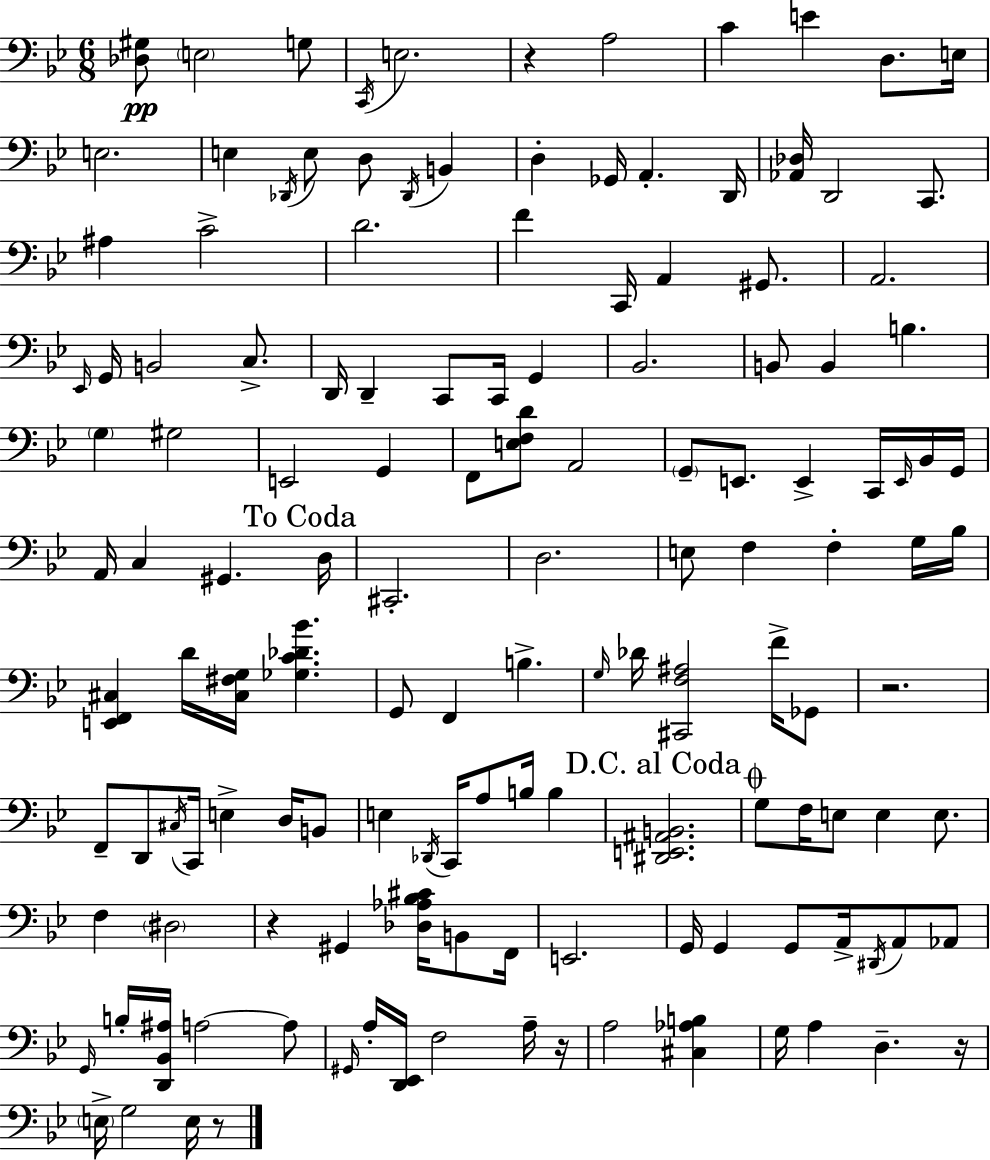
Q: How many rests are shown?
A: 6